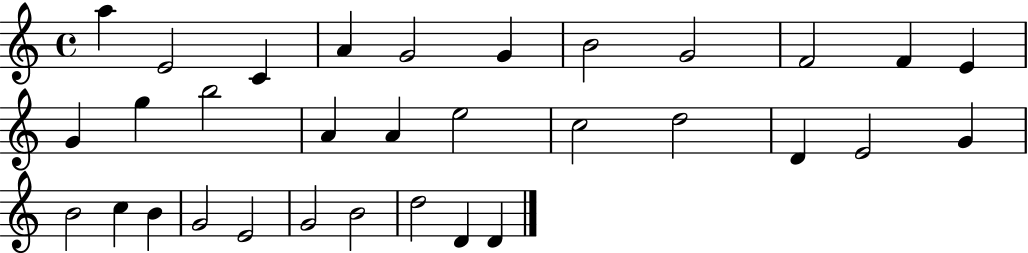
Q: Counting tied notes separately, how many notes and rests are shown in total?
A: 32